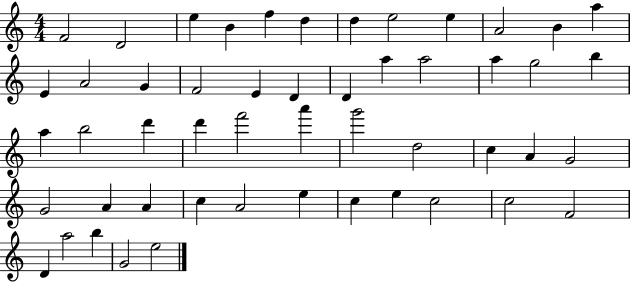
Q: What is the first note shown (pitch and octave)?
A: F4